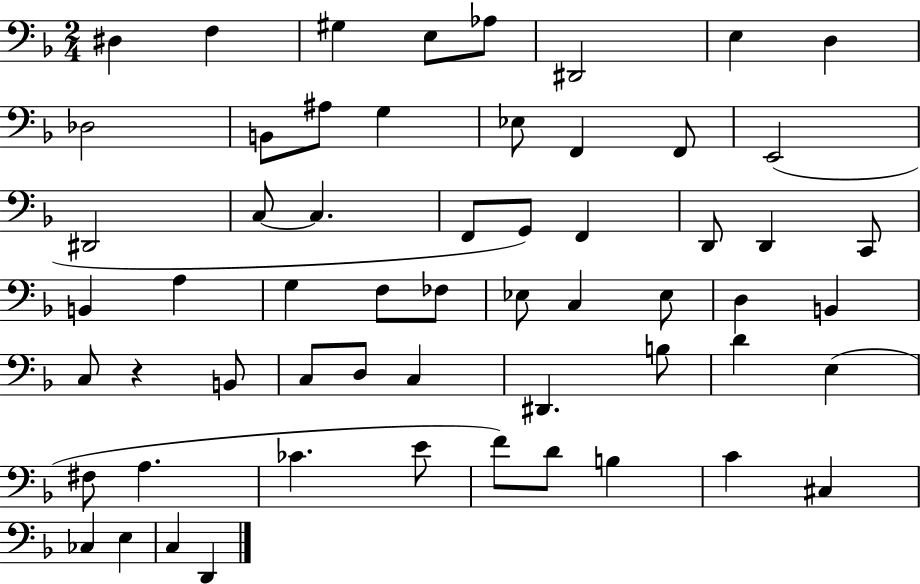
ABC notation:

X:1
T:
M:2/4
L:1/8
K:F clef=bass
^D,2 F,2 | ^G,2 E, _A, | ^D,,4 | E,2 D,2 |
_D,4 | =B,, ^A, G,2 | _E, F,,2 F,, | (E,,4 |
^D,,4 | C,- C,3 | F,, G,,) F,,2 | D,, D,,2 C,, |
=B,,2 A,2 | G,2 F, _F, | _E, C,2 _E, | D,2 =B,,2 |
C, z2 =B,, | C, D, C,2 | ^D,,3 =B, | D2 (E,2 |
^F, A,3 | _C3 E | F) D =B,2 | C2 ^C,2 |
_C,2 E,2 | C,2 D,,2 |]